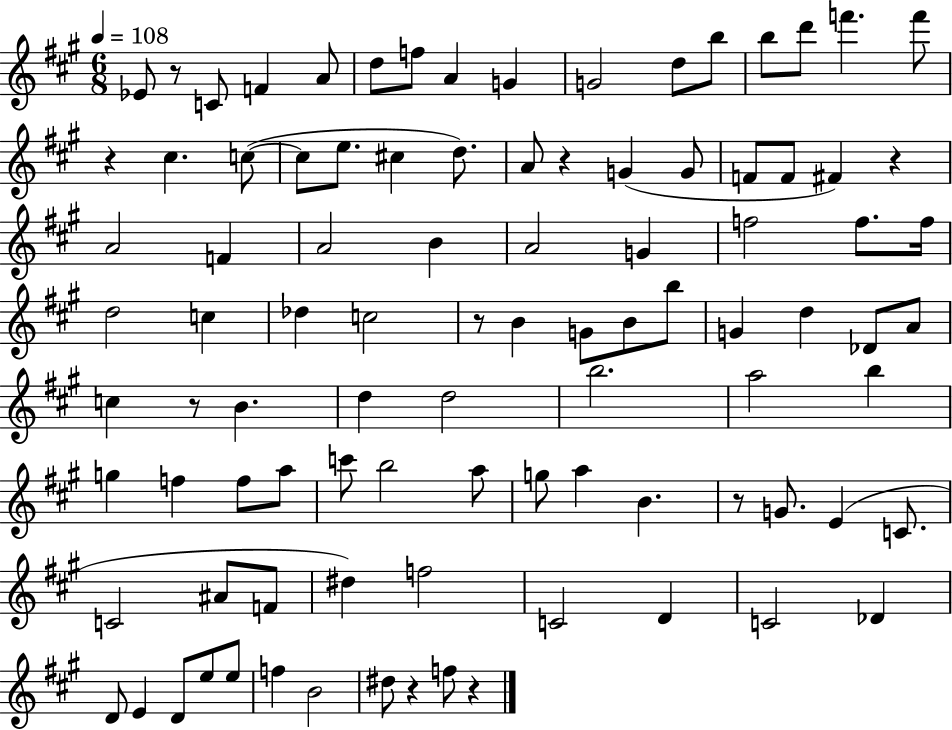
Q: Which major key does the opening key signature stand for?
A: A major